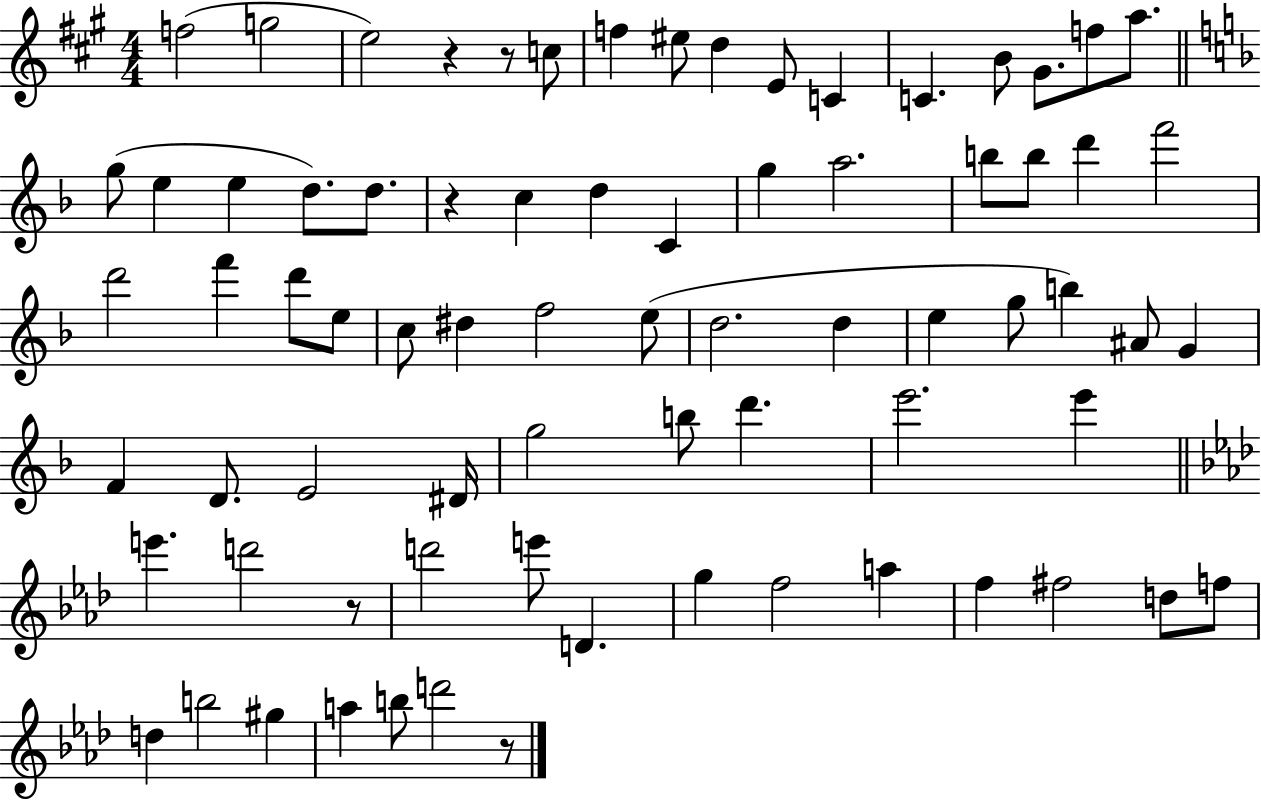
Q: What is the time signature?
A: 4/4